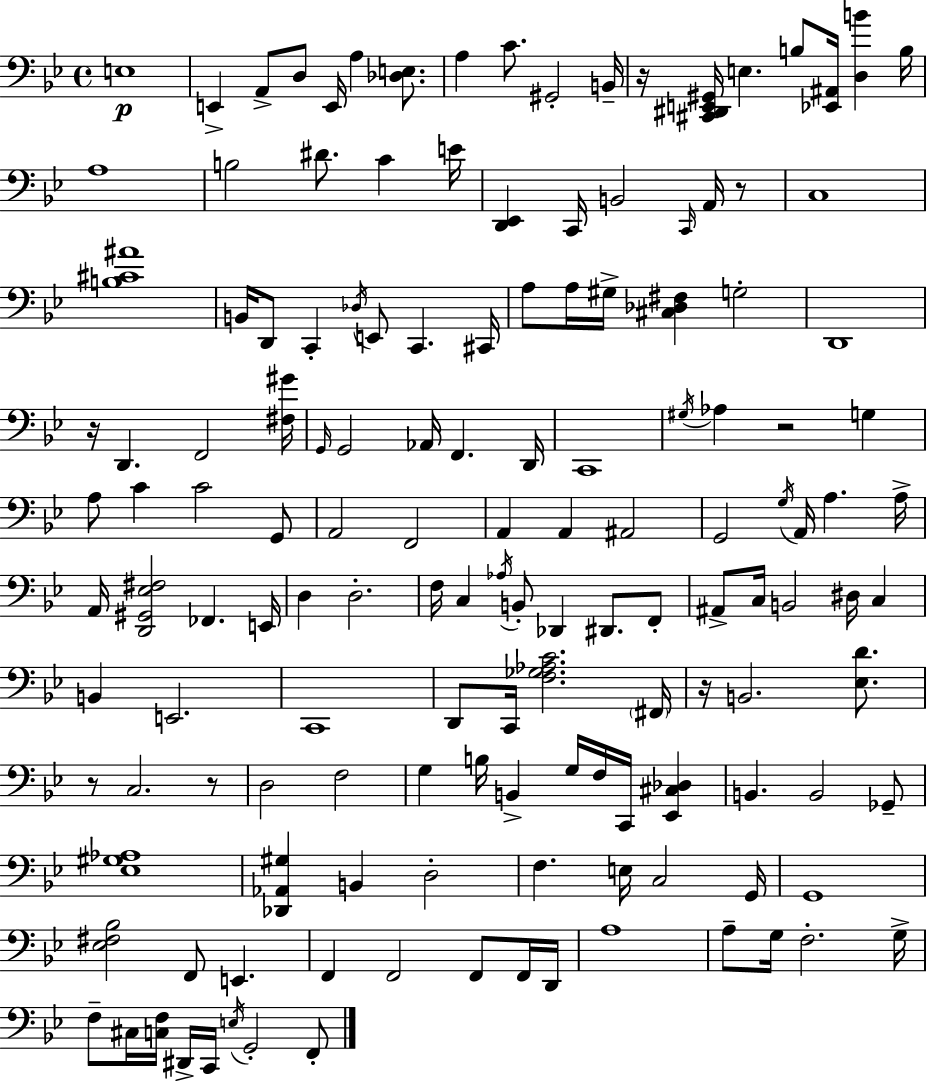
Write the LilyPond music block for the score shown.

{
  \clef bass
  \time 4/4
  \defaultTimeSignature
  \key bes \major
  e1\p | e,4-> a,8-> d8 e,16 a4 <des e>8. | a4 c'8. gis,2-. b,16-- | r16 <cis, dis, e, gis,>16 e4. b8 <ees, ais,>16 <d b'>4 b16 | \break a1 | b2 dis'8. c'4 e'16 | <d, ees,>4 c,16 b,2 \grace { c,16 } a,16 r8 | c1 | \break <b cis' ais'>1 | b,16 d,8 c,4-. \acciaccatura { des16 } e,8 c,4. cis,16 | a8 a16 gis16-> <cis des fis>4 g2-. | d,1 | \break r16 d,4. f,2 <fis gis'>16 | \grace { g,16 } g,2 aes,16 f,4. d,16 | c,1 | \acciaccatura { gis16 } aes4 r2 g4 | \break a8 c'4 c'2 g,8 | a,2 f,2 | a,4 a,4 ais,2 | g,2 \acciaccatura { g16 } a,16 a4. a16-> | \break a,16 <d, gis, ees fis>2 fes,4. e,16 | d4 d2.-. | f16 c4 \acciaccatura { aes16 } b,8-. des,4 dis,8. f,8-. | ais,8-> c16 b,2 dis16 c4 | \break b,4 e,2. | c,1 | d,8 c,16 <f ges aes c'>2. \parenthesize fis,16 | r16 b,2. <ees d'>8. | \break r8 c2. r8 | d2 f2 | g4 b16 b,4-> g16 f16 c,16 <ees, cis des>4 | b,4. b,2 ges,8-- | \break <ees gis aes>1 | <des, aes, gis>4 b,4 d2-. | f4. e16 c2 g,16 | g,1 | \break <ees fis bes>2 f,8 e,4. | f,4 f,2 f,8 f,16 d,16 | a1 | a8-- g16 f2.-. g16-> | \break f8-- cis16 <c f>16 dis,16-> c,16 \acciaccatura { e16 } g,2-. f,8-. | \bar "|."
}